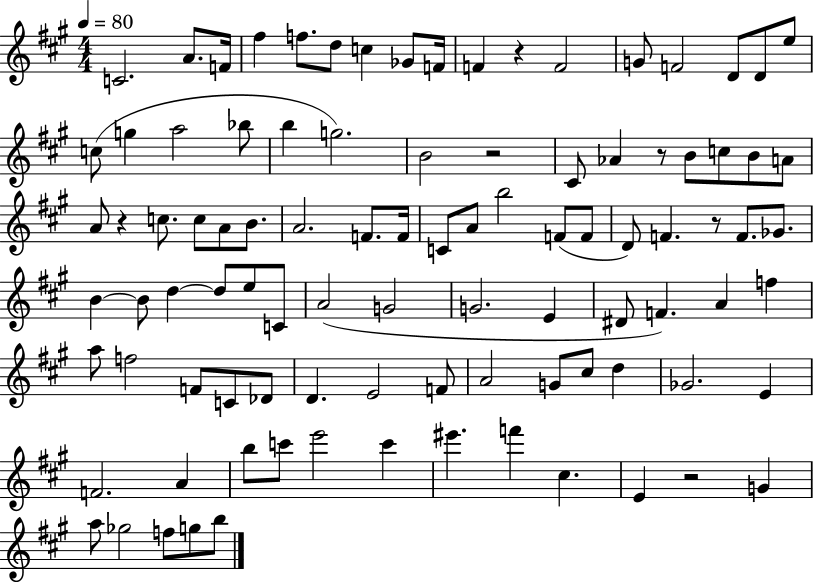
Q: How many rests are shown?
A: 6